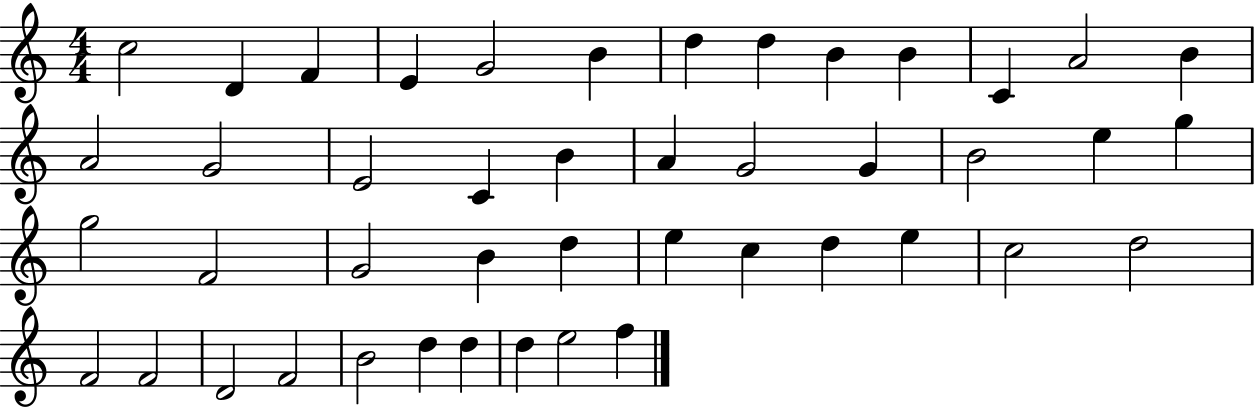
{
  \clef treble
  \numericTimeSignature
  \time 4/4
  \key c \major
  c''2 d'4 f'4 | e'4 g'2 b'4 | d''4 d''4 b'4 b'4 | c'4 a'2 b'4 | \break a'2 g'2 | e'2 c'4 b'4 | a'4 g'2 g'4 | b'2 e''4 g''4 | \break g''2 f'2 | g'2 b'4 d''4 | e''4 c''4 d''4 e''4 | c''2 d''2 | \break f'2 f'2 | d'2 f'2 | b'2 d''4 d''4 | d''4 e''2 f''4 | \break \bar "|."
}